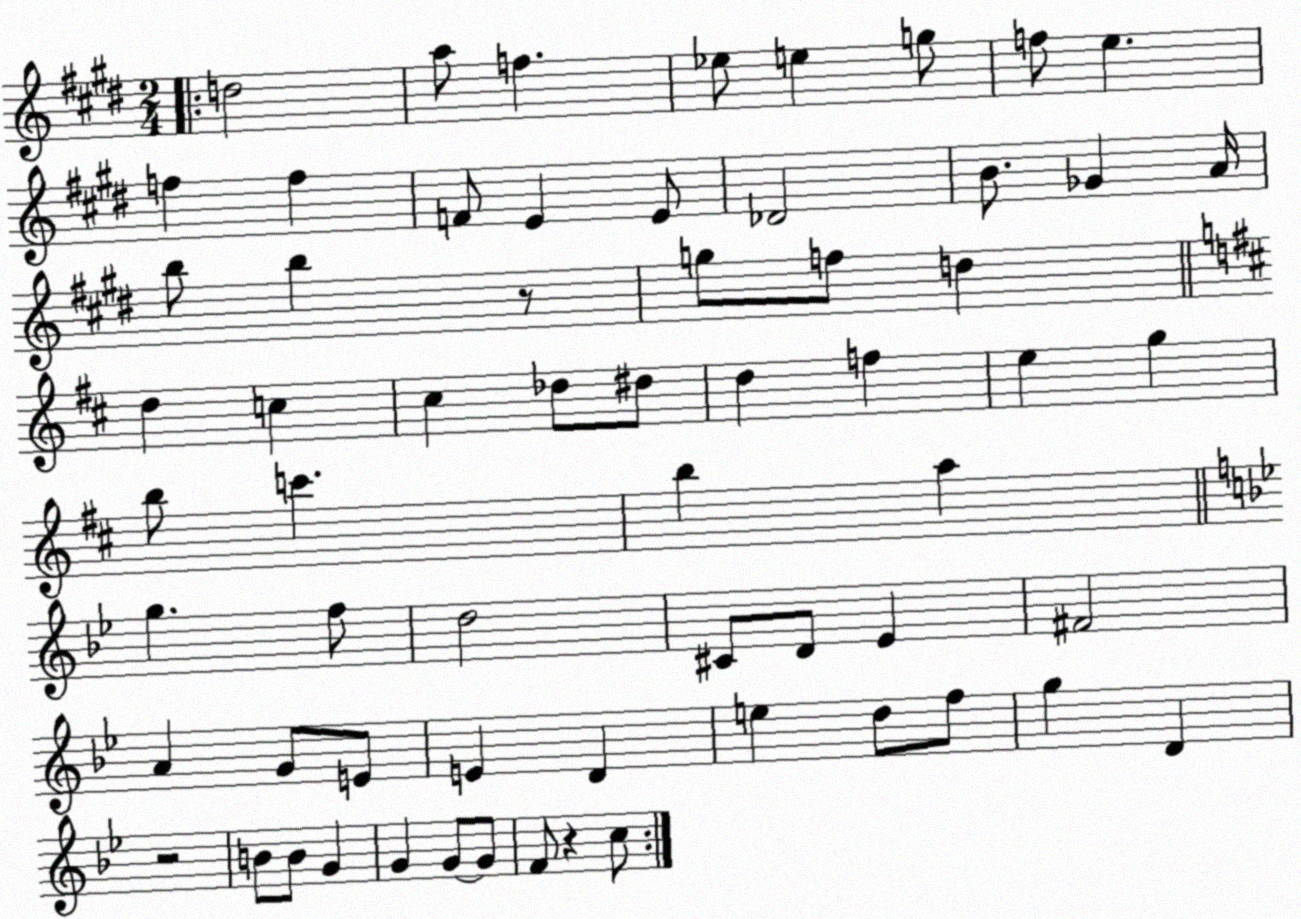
X:1
T:
M:2/4
L:1/8
K:E
|: =d4 | a =f3 | _e =e2 =g | =f e3 |
=f2 =f2 | =F E2 E | _D4 | B3/2 _G2 A/2 |
b b2 z | =g =f =d2 ||
K:Bm
d2 =c2 | c2 _d ^d | d2 =f2 | e2 g2 |
b =c'3 | b2 a2 ||
K:Gm
g3 f | d4 | ^C D E2 | ^F4 |
A2 G =E | =E2 D2 | =e2 d f | g2 D2 |
z4 | =B =B G2 | G2 G- G | F z2 c :|